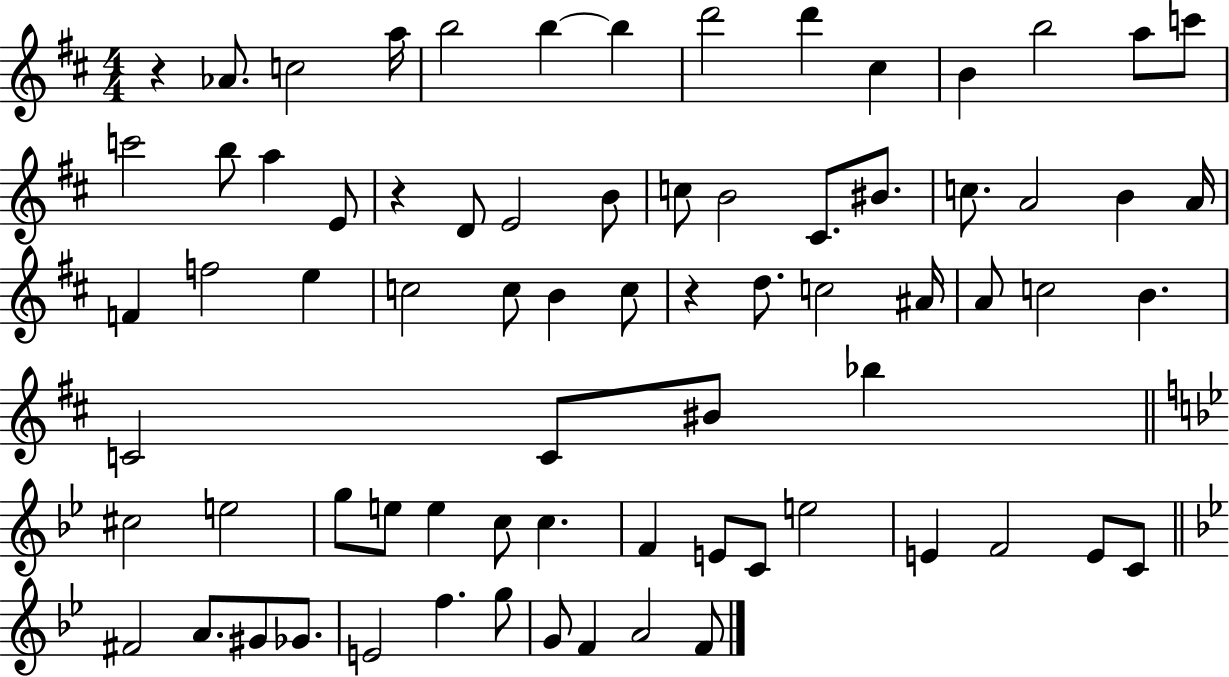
{
  \clef treble
  \numericTimeSignature
  \time 4/4
  \key d \major
  r4 aes'8. c''2 a''16 | b''2 b''4~ b''4 | d'''2 d'''4 cis''4 | b'4 b''2 a''8 c'''8 | \break c'''2 b''8 a''4 e'8 | r4 d'8 e'2 b'8 | c''8 b'2 cis'8. bis'8. | c''8. a'2 b'4 a'16 | \break f'4 f''2 e''4 | c''2 c''8 b'4 c''8 | r4 d''8. c''2 ais'16 | a'8 c''2 b'4. | \break c'2 c'8 bis'8 bes''4 | \bar "||" \break \key g \minor cis''2 e''2 | g''8 e''8 e''4 c''8 c''4. | f'4 e'8 c'8 e''2 | e'4 f'2 e'8 c'8 | \break \bar "||" \break \key bes \major fis'2 a'8. gis'8 ges'8. | e'2 f''4. g''8 | g'8 f'4 a'2 f'8 | \bar "|."
}